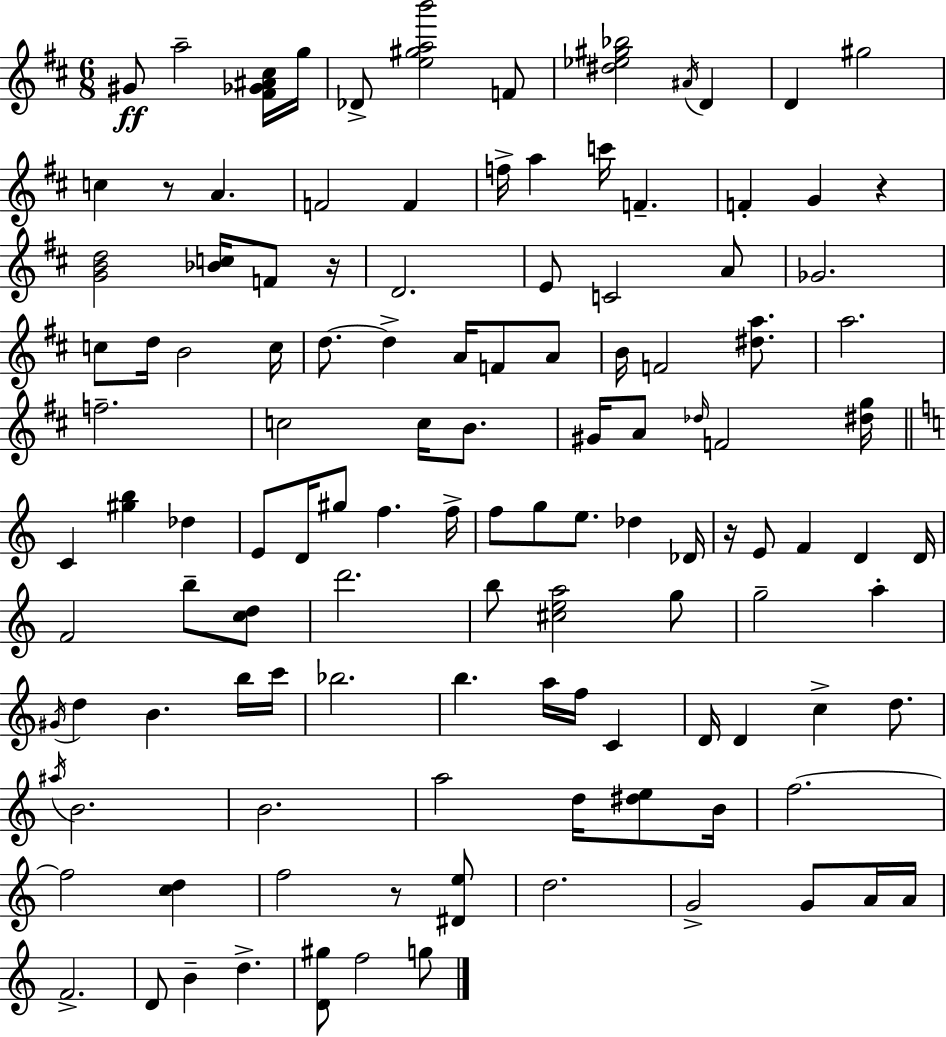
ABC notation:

X:1
T:
M:6/8
L:1/8
K:D
!ff!^G !tenuto!a4 [F_G^Ac]/2 =g/2 | !accent!_D [e^gab']4 =F | [^d_e^g_b]4 {/^A/2} =D2 | D2 ^g4 |
=c2 z A3 | =F4 =F2 | !accent!=f/2 a2 =c'/2 !tenuto!=F3 | .=F2 G2 z2 |
[GBd]4 [_B=c]/2 =F z/2 | D6 | E =C4 A | _G6 |
=c d/2 B4 =c/2 | d3/2- !accent!d2 A/2 =F A | B/2 =F4 [^da]3/2 | a6 |
!tenuto!=f6 | =c4 =c/2 B3/2 | ^G/2 A {_d/2} =F4 [^d=g]/2 ||
K:Am
C2 [^gb]2 _d2 | E D/2 ^g f3 !accent!f/2 | f g e3/2 _d2 _D/2 | z/2 E F2 D2 D/2 |
F4 !tenuto!b [cd] | d'6 | b [^cea]4 g | !tenuto!g4 .a2 |
{/^G/2} d2 B3 b/2 c'/2 | _b6 | b3 a/2 f/2 C2 | D/2 D2 !accent!c2 d3/2 |
{/^a/2} B6 | B6 | a4 d/2 [^de] B/2 | f6- |
f4 [cd]2 | f4 z [^De] | d6 | !accent!G4 G A/2 A/2 |
!accent!F6 | D !tenuto!B2 !accent!d3 | [D^g] f4 =g |]